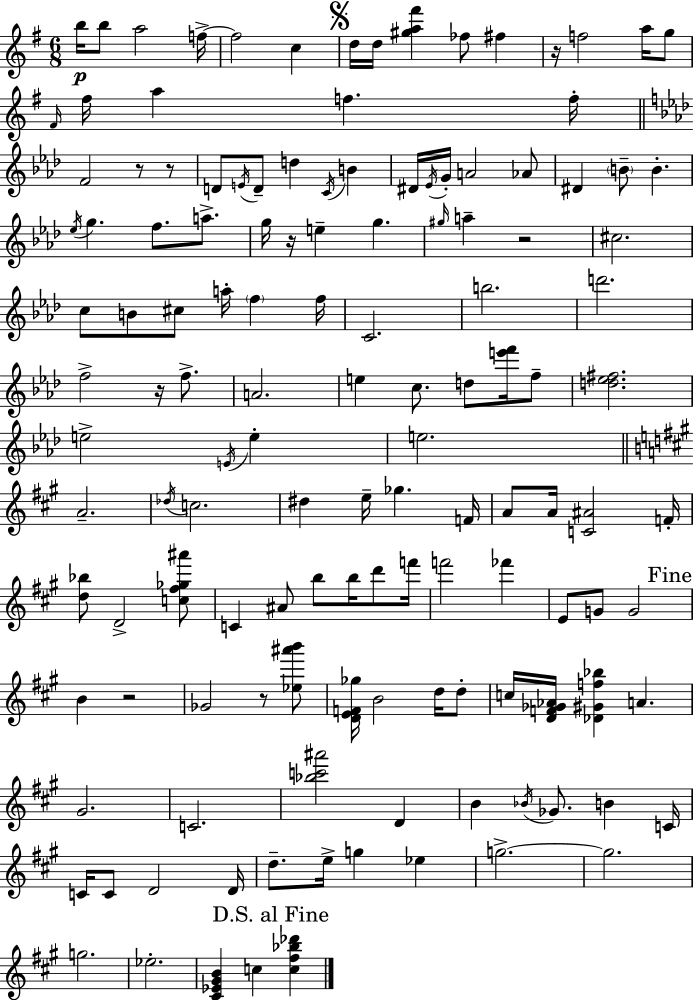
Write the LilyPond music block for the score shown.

{
  \clef treble
  \numericTimeSignature
  \time 6/8
  \key e \minor
  b''16\p b''8 a''2 f''16->~ | f''2 c''4 | \mark \markup { \musicglyph "scripts.segno" } d''16 d''16 <gis'' a'' fis'''>4 fes''8 fis''4 | r16 f''2 a''16 g''8 | \break \grace { fis'16 } fis''16 a''4 f''4. f''16-. | \bar "||" \break \key aes \major f'2 r8 r8 | d'8 \acciaccatura { e'16 } d'8-- d''4 \acciaccatura { c'16 } b'4 | dis'16 \acciaccatura { ees'16 } g'16-. a'2 aes'8 | dis'4 \parenthesize b'8-- b'4.-. | \break \acciaccatura { ees''16 } g''4. f''8. a''8.-> | g''16 r16 e''4-- g''4. | \grace { gis''16 } a''4-- r2 | cis''2. | \break c''8 b'8 cis''8 a''16-. \parenthesize f''4 f''16 | c'2. | b''2. | d'''2. | \break f''2-> r16 f''8.-> | a'2. | e''4 c''8. d''8 <e''' f'''>16 f''8-- | <d'' ees'' fis''>2. | \break e''2-> \acciaccatura { e'16 } e''4-. | e''2. | \bar "||" \break \key a \major a'2.-- | \acciaccatura { des''16 } c''2. | dis''4 e''16-- ges''4. f'16 | a'8 a'16 <c' ais'>2 f'16-. | \break <d'' bes''>8 d'2-> <c'' fis'' ges'' ais'''>8 | c'4 ais'8 b''8 b''16 d'''8 f'''16 | f'''2 fes'''4 | e'8 g'8 g'2 | \break \once \override Score.RehearsalMark.break-visibility = #begin-of-line-invisible \once \override Score.RehearsalMark.self-alignment-X = #RIGHT \mark "Fine" b'4 r2 | ges'2 r8 <ees'' ais''' b'''>8 | <d' e' f' ges''>16 b'2 d''16 d''8-. | c''16 <d' f' ges' aes'>16 <des' gis' f'' bes''>4 a'4. | \break gis'2. | c'2. | <bes'' c''' ais'''>2 d'4 | b'4 \acciaccatura { bes'16 } ges'8. b'4 c'16 | \break c'16 c'8 d'2 d'16 | d''8.-- e''16-> g''4 ees''4 | g''2.->~ | g''2. | \break g''2. | ees''2.-. | <cis' ees' gis' b'>4 c''4 <c'' fis'' bes'' des'''>4 | \once \override Score.RehearsalMark.break-visibility = #begin-of-line-invisible \once \override Score.RehearsalMark.self-alignment-X = #RIGHT \mark "D.S. al Fine" \bar "|."
}